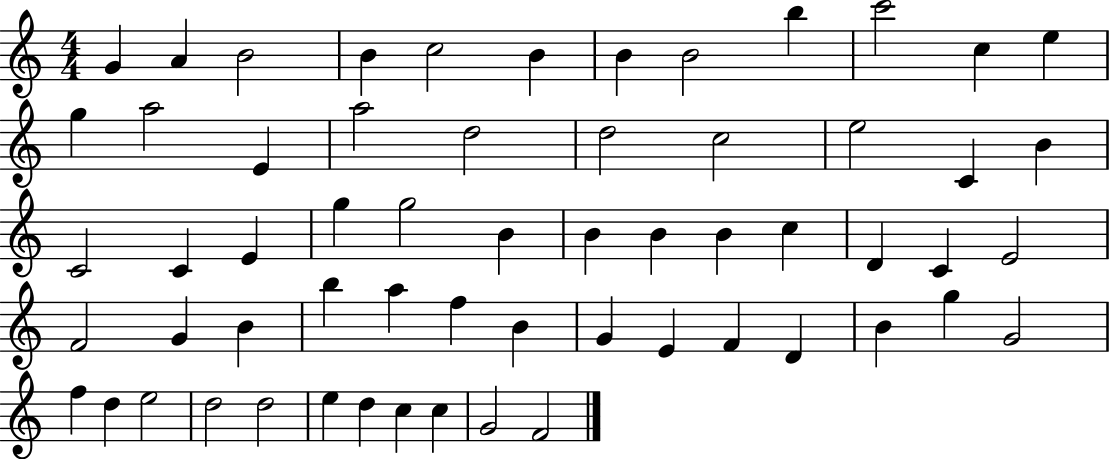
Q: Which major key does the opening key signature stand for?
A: C major